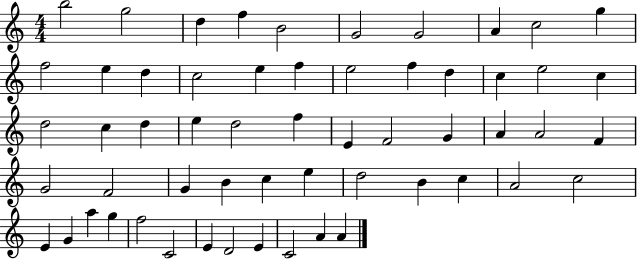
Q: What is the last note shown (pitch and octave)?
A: A4